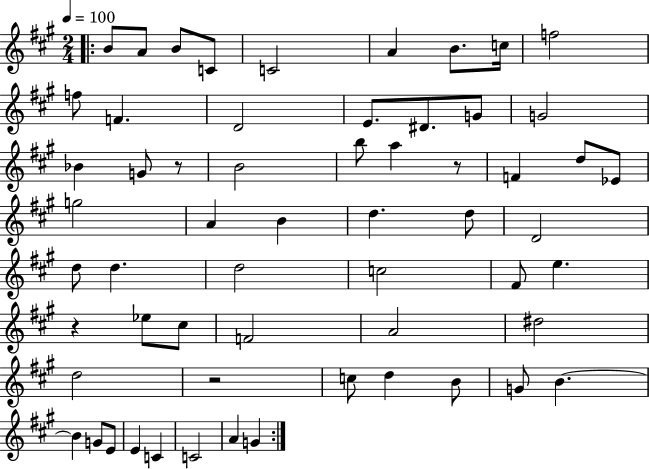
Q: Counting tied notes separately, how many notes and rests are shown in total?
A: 59